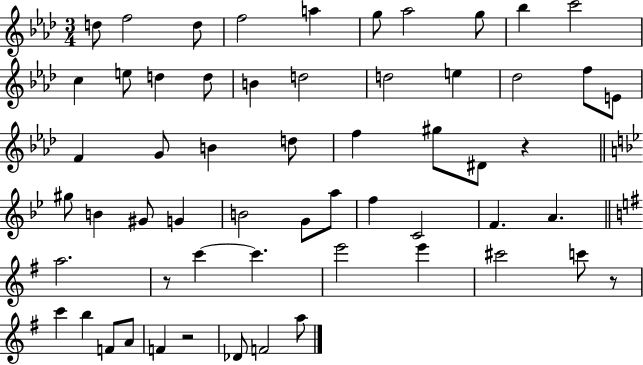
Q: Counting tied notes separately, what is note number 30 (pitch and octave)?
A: B4